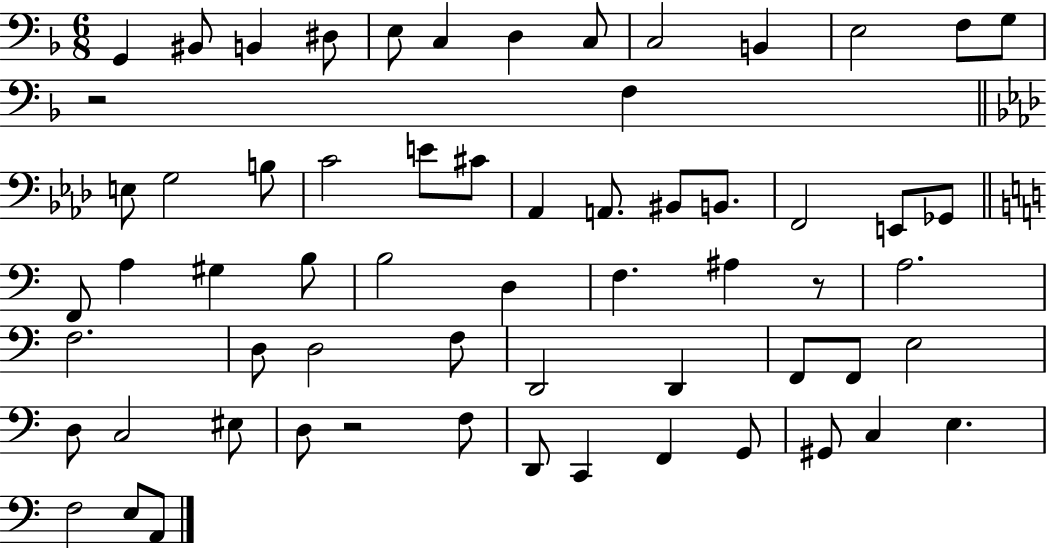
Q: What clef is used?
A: bass